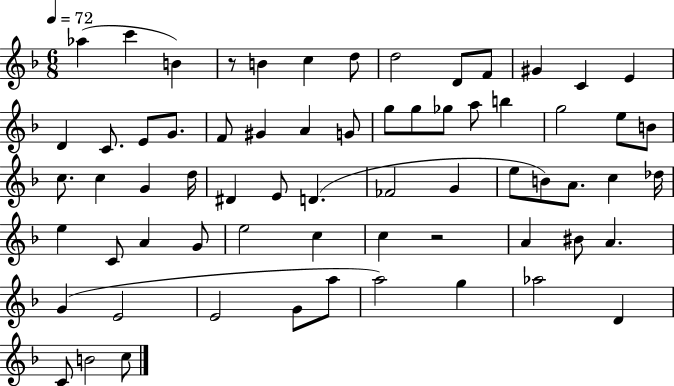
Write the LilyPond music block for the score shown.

{
  \clef treble
  \numericTimeSignature
  \time 6/8
  \key f \major
  \tempo 4 = 72
  aes''4( c'''4 b'4) | r8 b'4 c''4 d''8 | d''2 d'8 f'8 | gis'4 c'4 e'4 | \break d'4 c'8. e'8 g'8. | f'8 gis'4 a'4 g'8 | g''8 g''8 ges''8 a''8 b''4 | g''2 e''8 b'8 | \break c''8. c''4 g'4 d''16 | dis'4 e'8 d'4.( | fes'2 g'4 | e''8 b'8) a'8. c''4 des''16 | \break e''4 c'8 a'4 g'8 | e''2 c''4 | c''4 r2 | a'4 bis'8 a'4. | \break g'4( e'2 | e'2 g'8 a''8 | a''2) g''4 | aes''2 d'4 | \break c'8 b'2 c''8 | \bar "|."
}